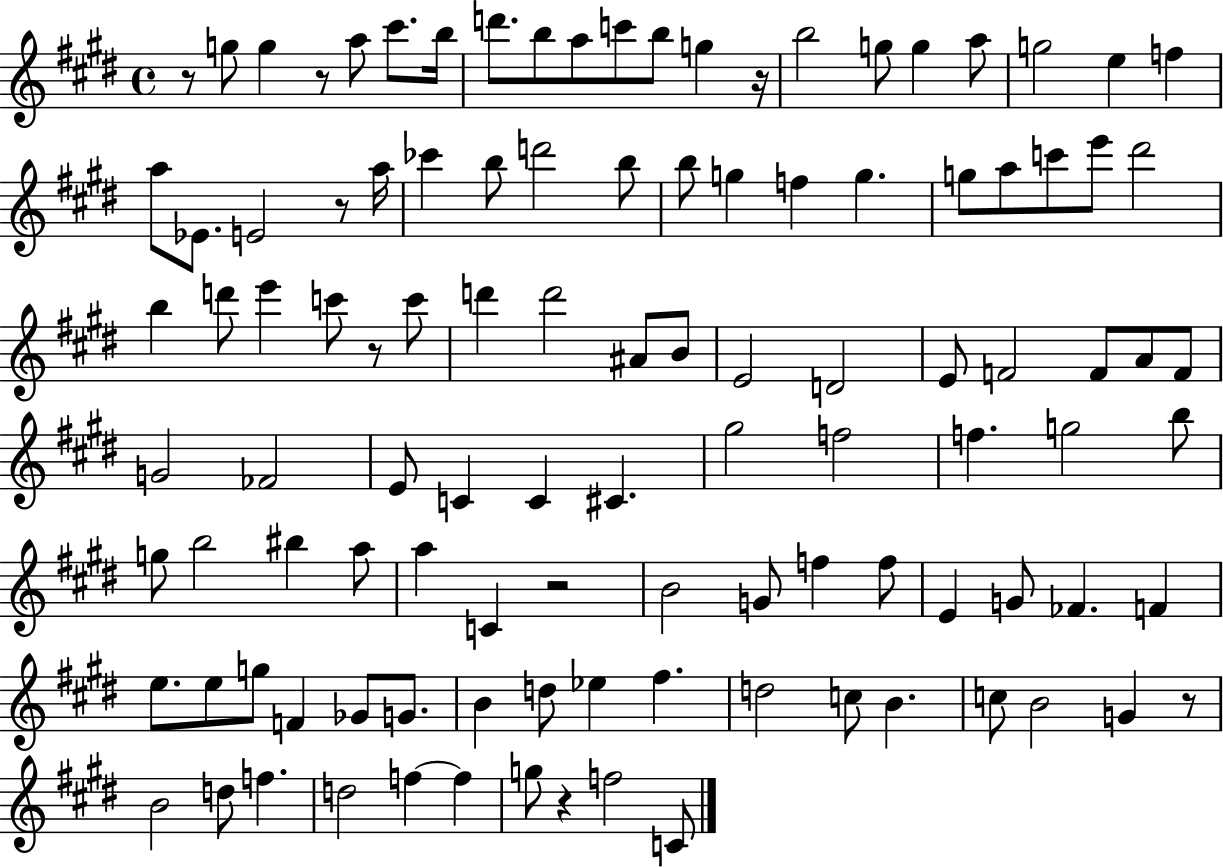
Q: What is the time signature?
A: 4/4